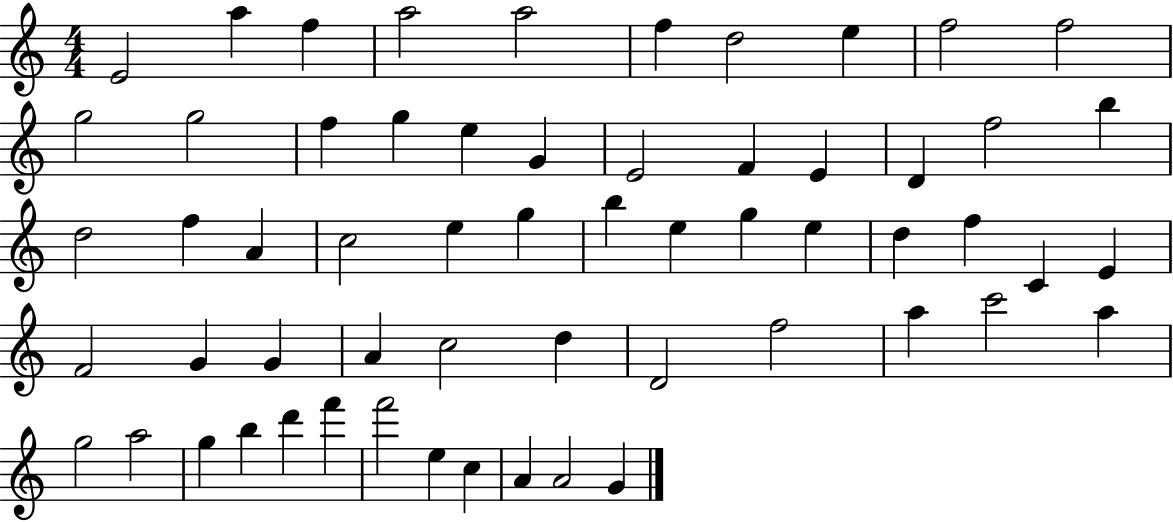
{
  \clef treble
  \numericTimeSignature
  \time 4/4
  \key c \major
  e'2 a''4 f''4 | a''2 a''2 | f''4 d''2 e''4 | f''2 f''2 | \break g''2 g''2 | f''4 g''4 e''4 g'4 | e'2 f'4 e'4 | d'4 f''2 b''4 | \break d''2 f''4 a'4 | c''2 e''4 g''4 | b''4 e''4 g''4 e''4 | d''4 f''4 c'4 e'4 | \break f'2 g'4 g'4 | a'4 c''2 d''4 | d'2 f''2 | a''4 c'''2 a''4 | \break g''2 a''2 | g''4 b''4 d'''4 f'''4 | f'''2 e''4 c''4 | a'4 a'2 g'4 | \break \bar "|."
}